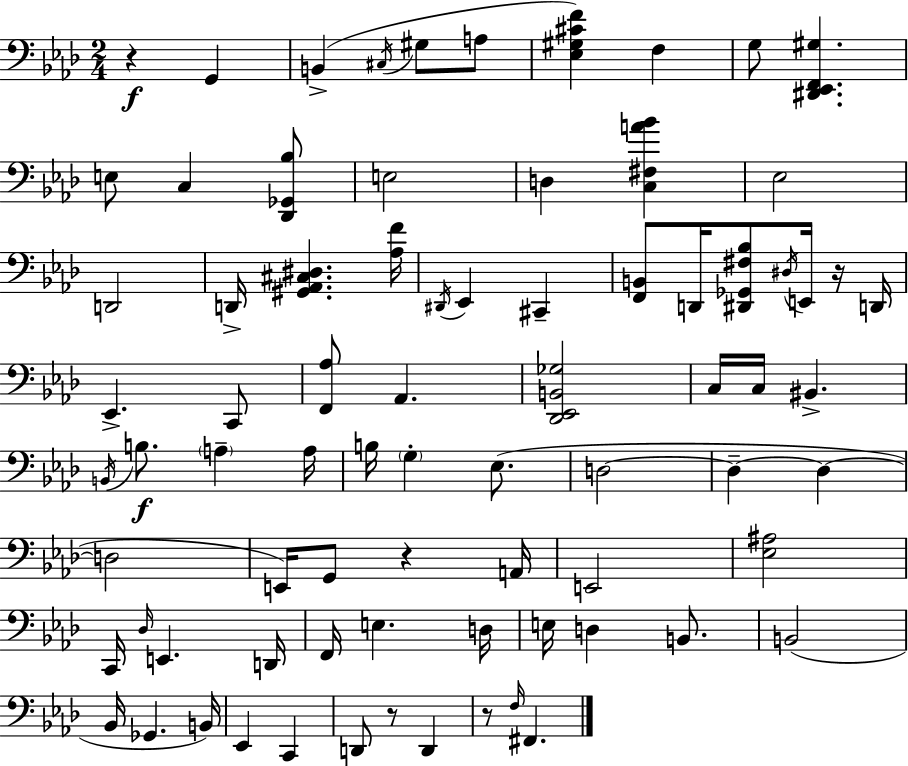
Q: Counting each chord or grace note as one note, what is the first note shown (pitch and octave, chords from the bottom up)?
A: G2